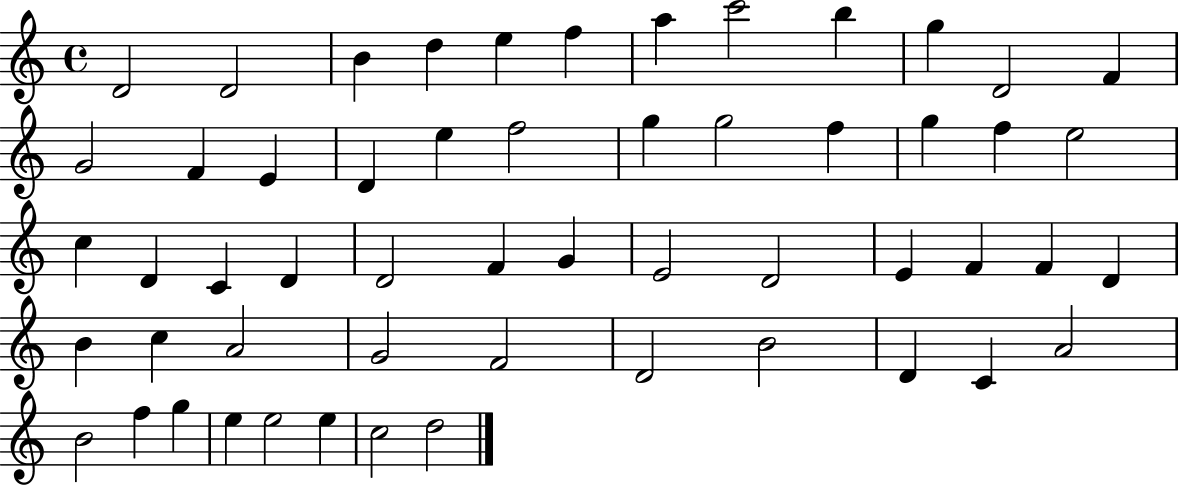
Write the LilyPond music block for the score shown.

{
  \clef treble
  \time 4/4
  \defaultTimeSignature
  \key c \major
  d'2 d'2 | b'4 d''4 e''4 f''4 | a''4 c'''2 b''4 | g''4 d'2 f'4 | \break g'2 f'4 e'4 | d'4 e''4 f''2 | g''4 g''2 f''4 | g''4 f''4 e''2 | \break c''4 d'4 c'4 d'4 | d'2 f'4 g'4 | e'2 d'2 | e'4 f'4 f'4 d'4 | \break b'4 c''4 a'2 | g'2 f'2 | d'2 b'2 | d'4 c'4 a'2 | \break b'2 f''4 g''4 | e''4 e''2 e''4 | c''2 d''2 | \bar "|."
}